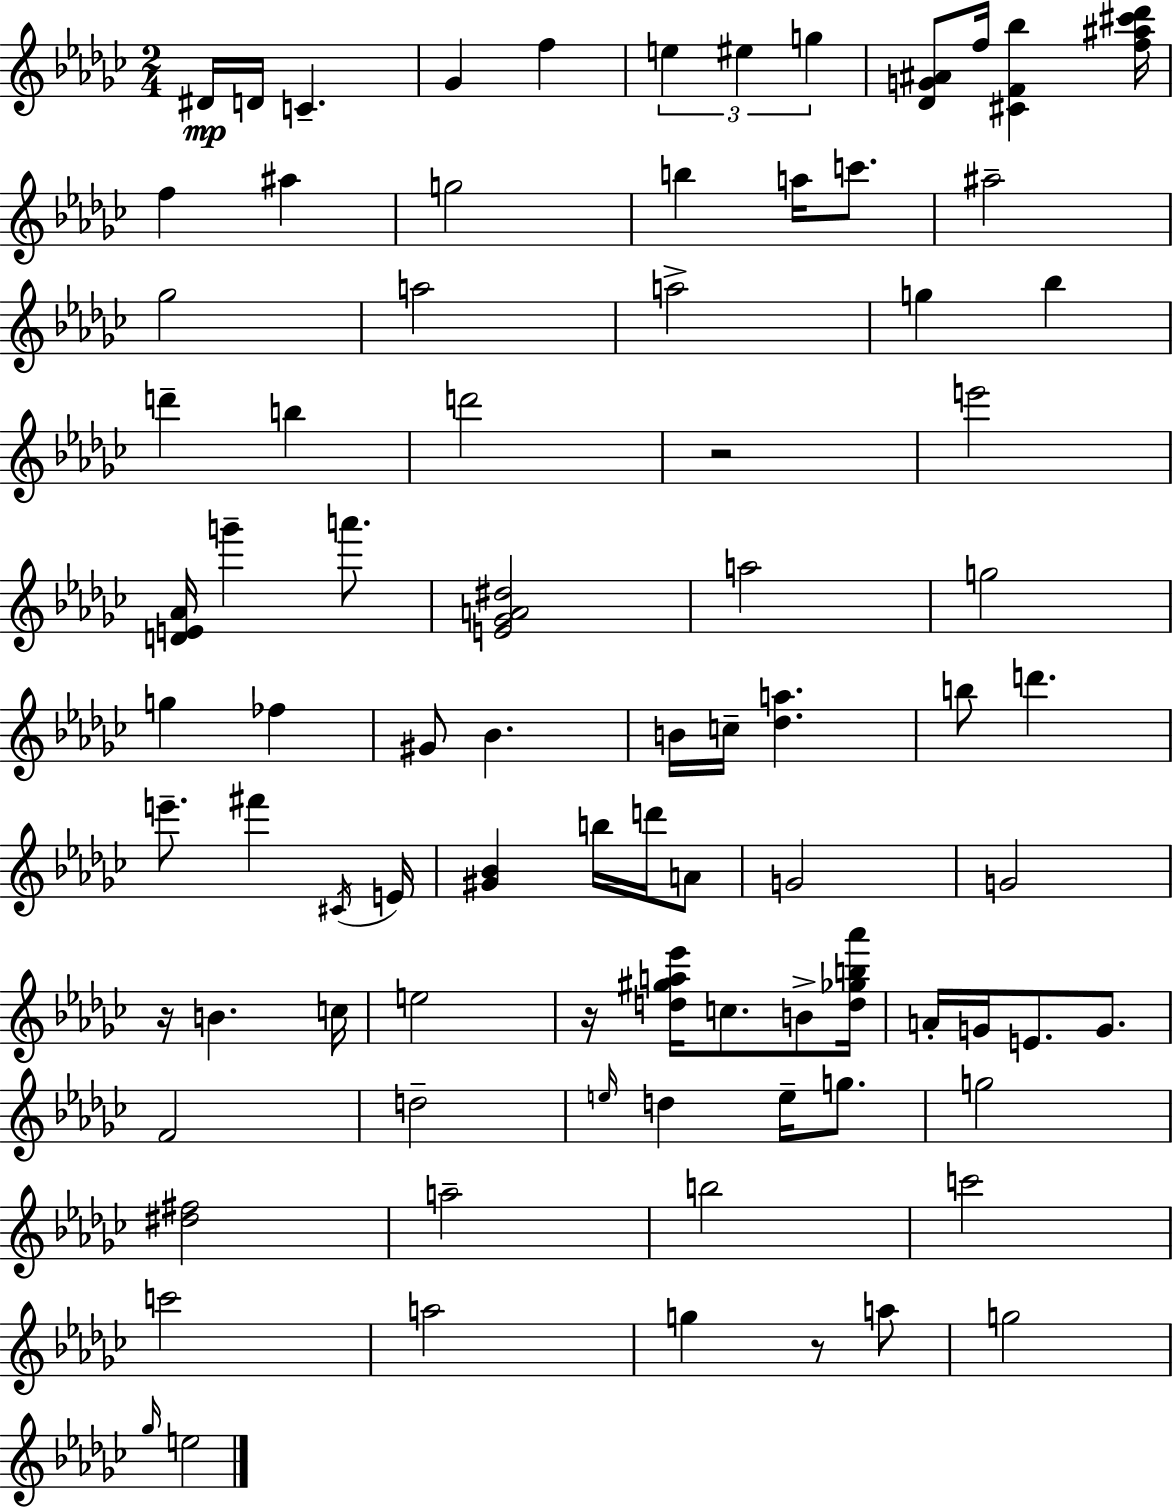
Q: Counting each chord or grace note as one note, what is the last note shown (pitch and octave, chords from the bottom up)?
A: E5